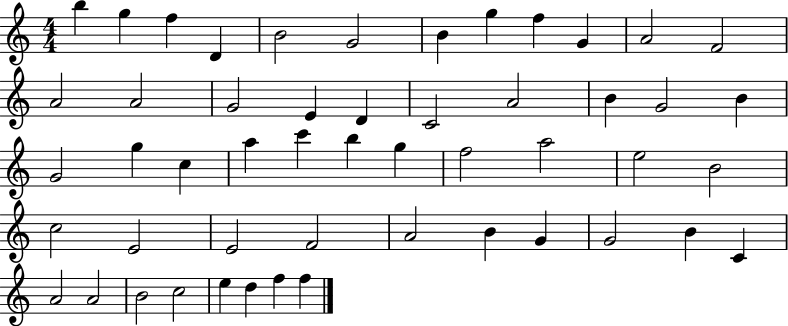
B5/q G5/q F5/q D4/q B4/h G4/h B4/q G5/q F5/q G4/q A4/h F4/h A4/h A4/h G4/h E4/q D4/q C4/h A4/h B4/q G4/h B4/q G4/h G5/q C5/q A5/q C6/q B5/q G5/q F5/h A5/h E5/h B4/h C5/h E4/h E4/h F4/h A4/h B4/q G4/q G4/h B4/q C4/q A4/h A4/h B4/h C5/h E5/q D5/q F5/q F5/q